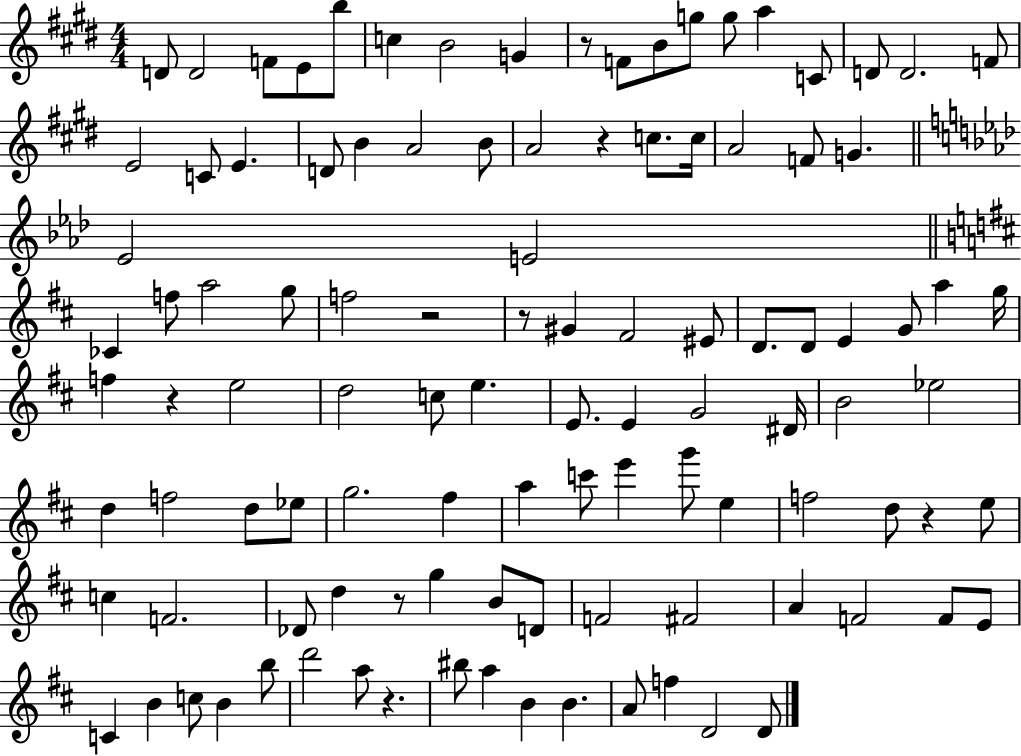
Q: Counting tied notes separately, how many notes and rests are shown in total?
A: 107